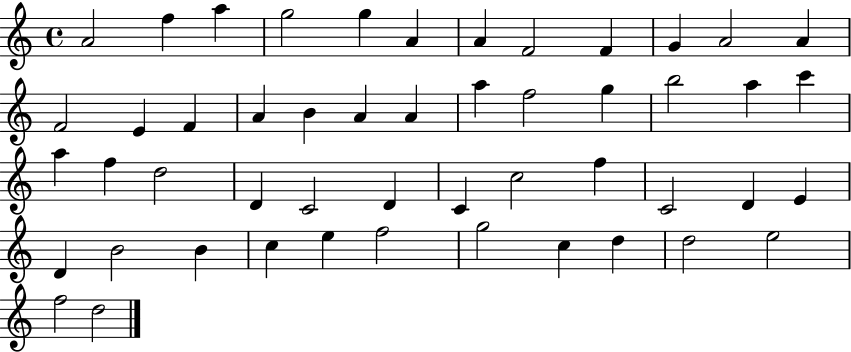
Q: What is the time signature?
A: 4/4